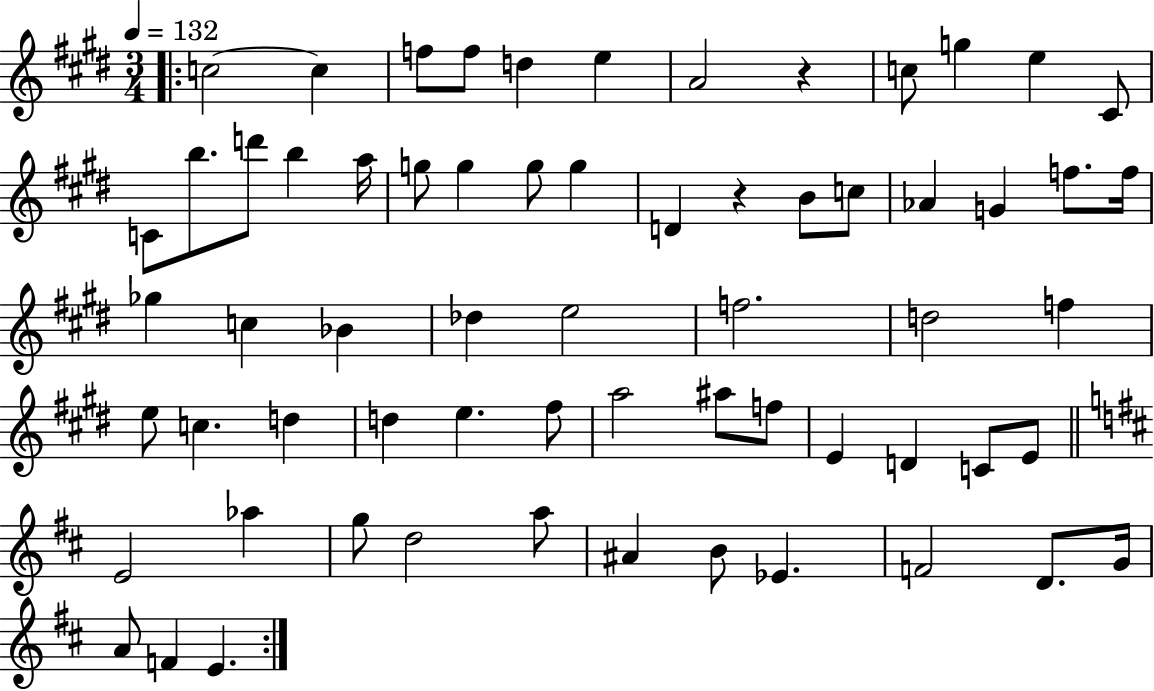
X:1
T:
M:3/4
L:1/8
Q:1/4=132
K:E
|: =c4- =c2 | =f =f =d2 e2 | A4 z2 | =c =g2 e2 ^C |
=C b3/2 =d' b2 a/2 | =g =g2 =g =g2 | =D2 z2 B =c | _A2 =G2 =f3/2 =f/2 |
_g2 =c2 _B2 | _d2 e4 | =f6 | =d4 =f2 |
e =c3 =d2 | =d2 e3 f | a4 ^a =f | E2 =D2 =C E ||
K:Bm
E4 _a2 | g d4 a | ^A2 B _E3 | =F4 D3/2 G/2 |
A =F2 E3 :|